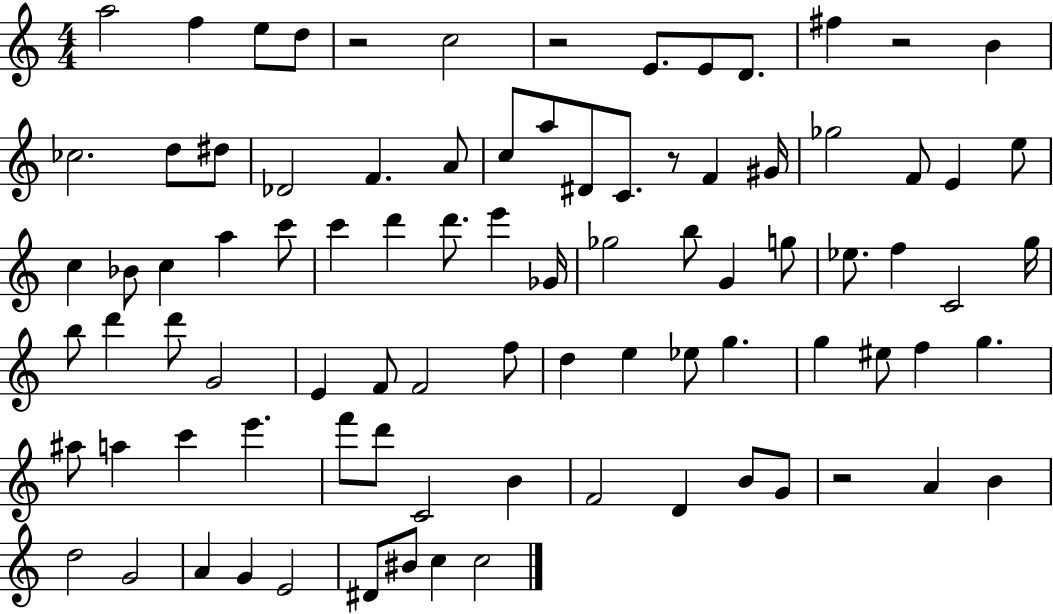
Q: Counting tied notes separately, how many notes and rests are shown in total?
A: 88